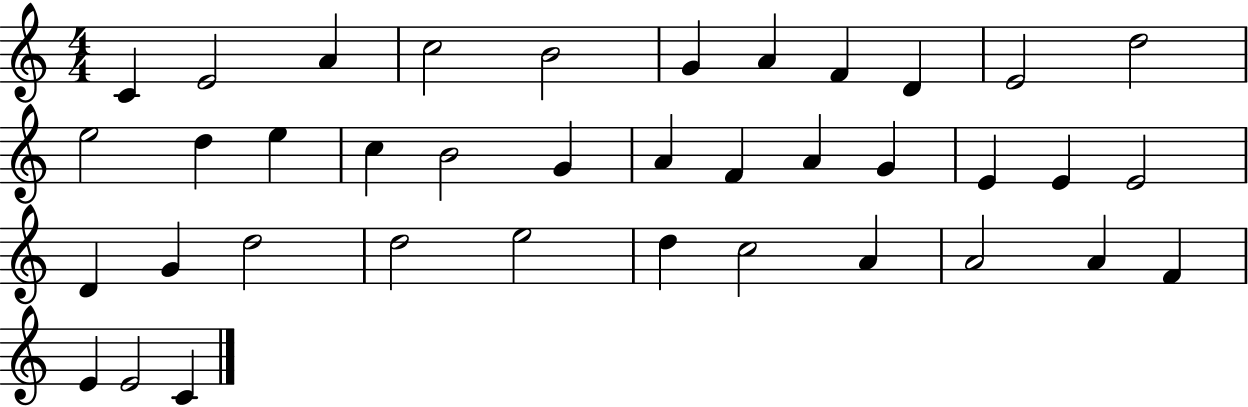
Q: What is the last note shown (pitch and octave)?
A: C4